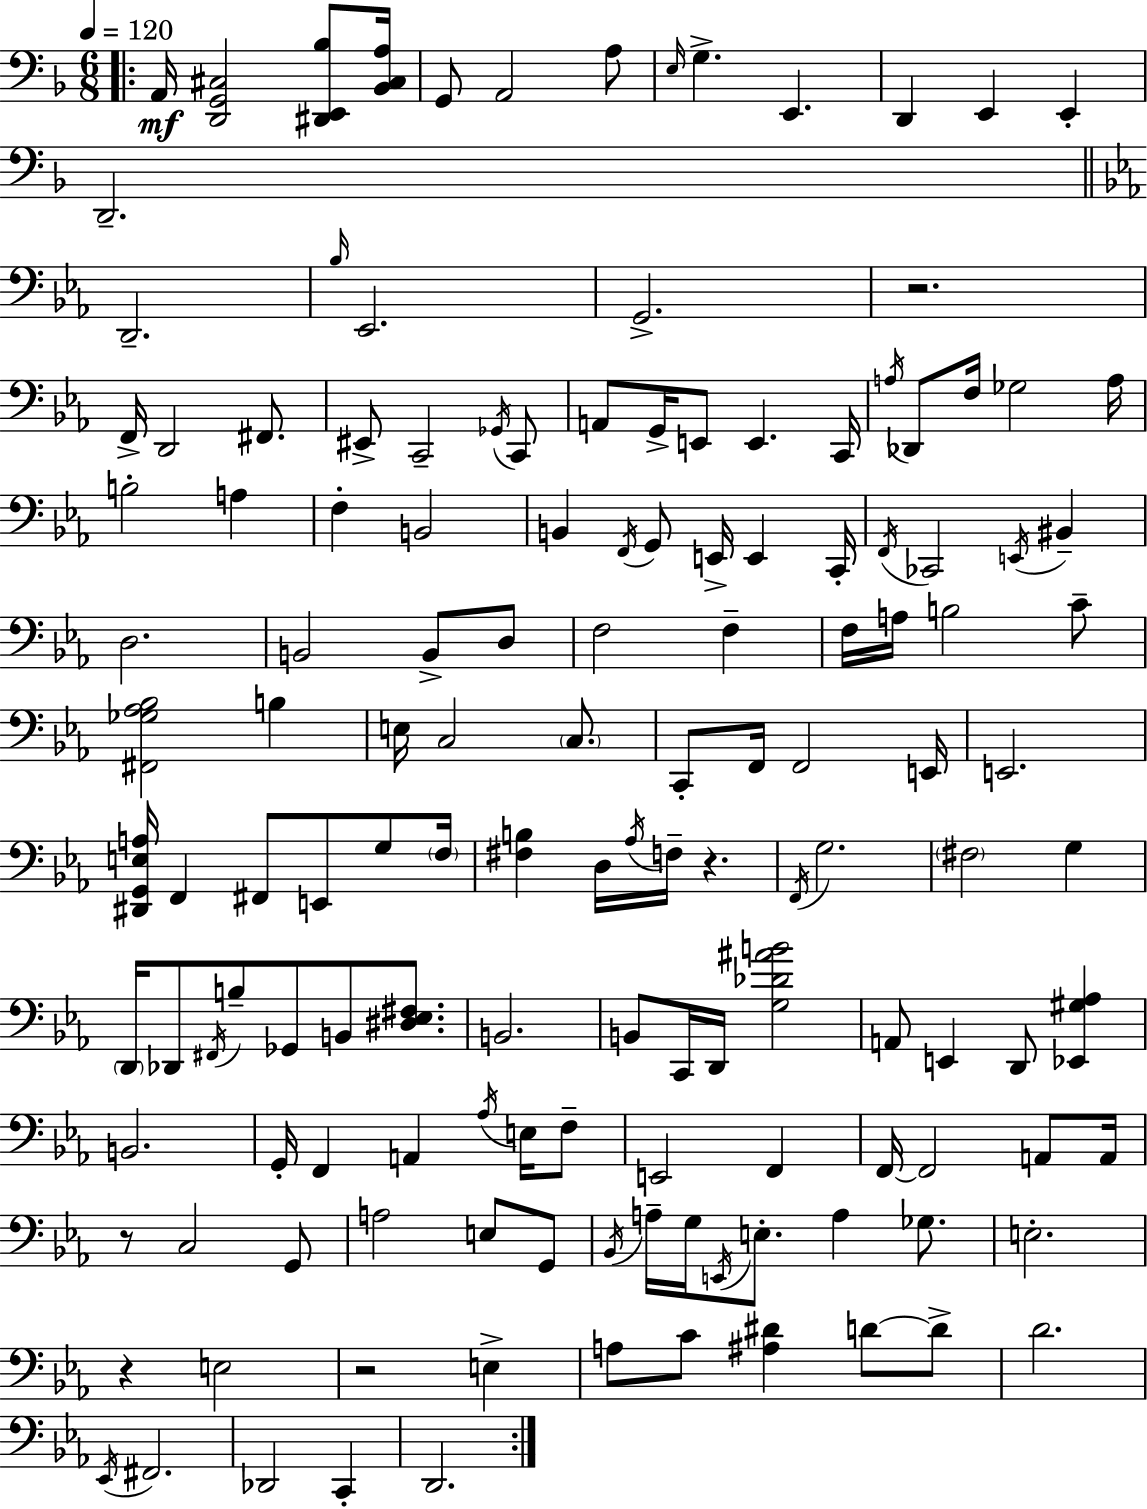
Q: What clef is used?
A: bass